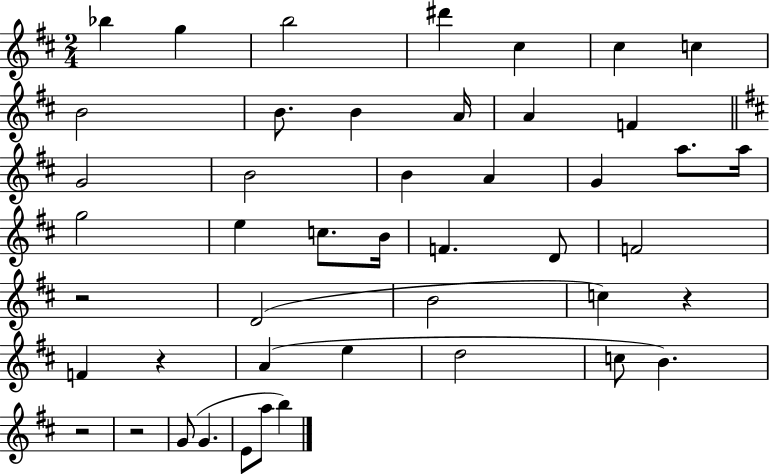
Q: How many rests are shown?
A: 5